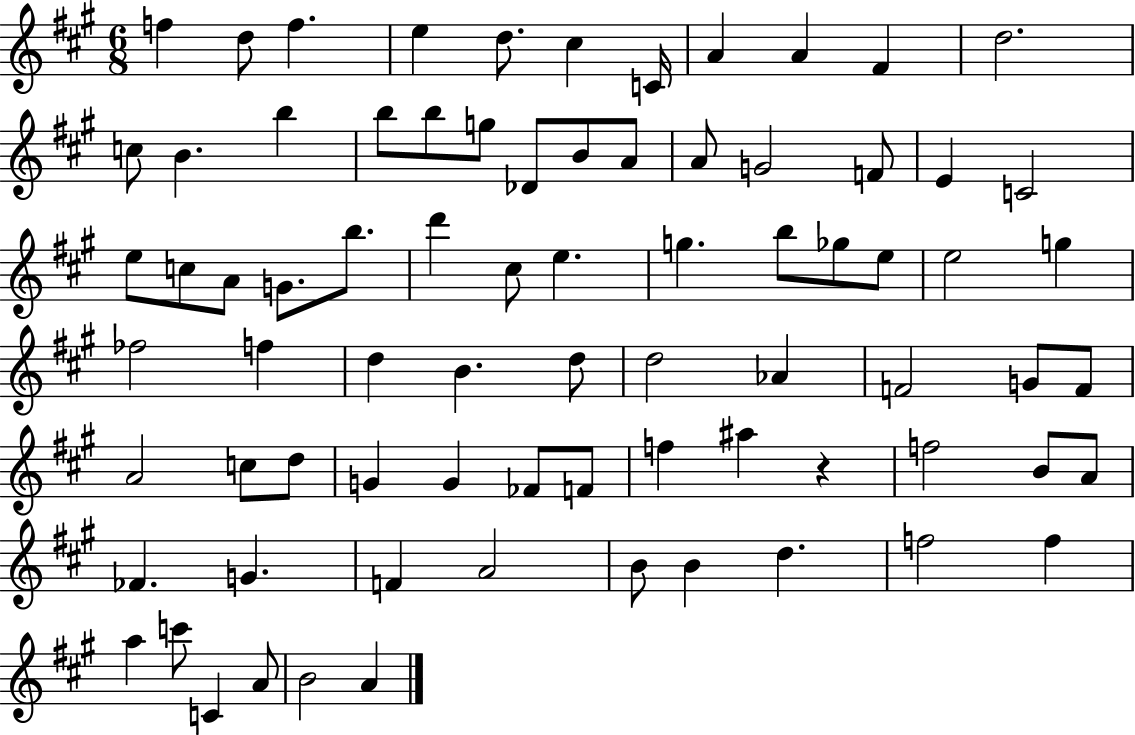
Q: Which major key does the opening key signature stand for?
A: A major